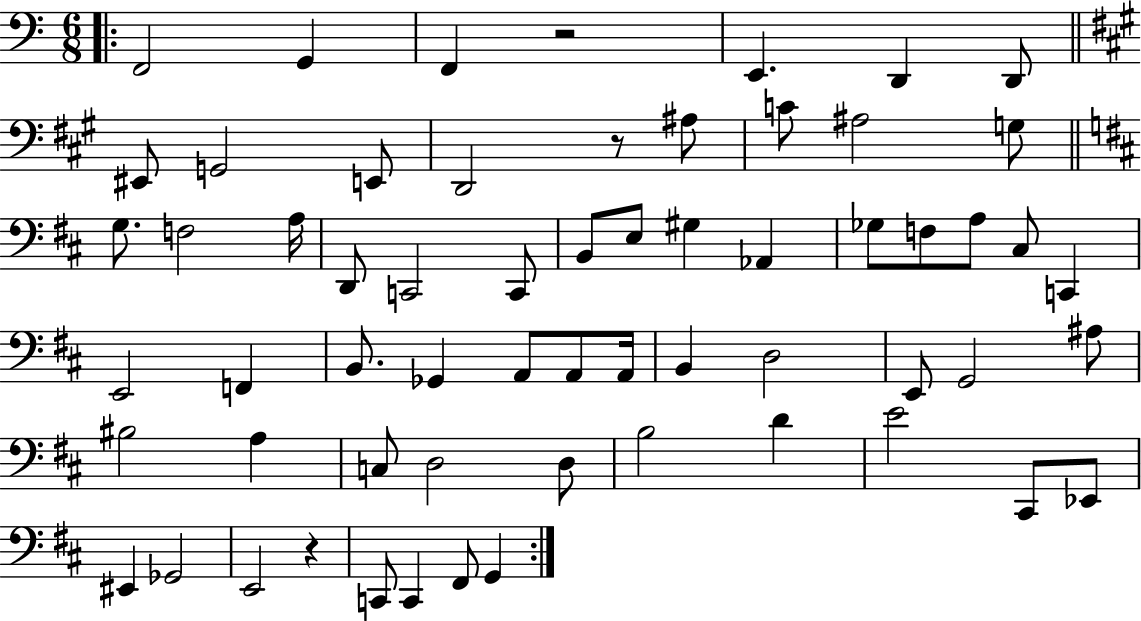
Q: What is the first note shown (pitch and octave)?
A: F2